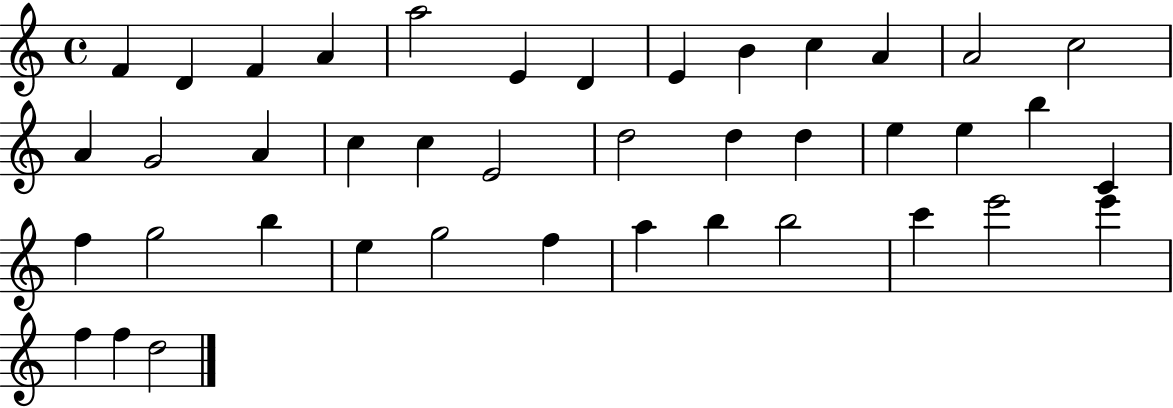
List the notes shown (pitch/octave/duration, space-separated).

F4/q D4/q F4/q A4/q A5/h E4/q D4/q E4/q B4/q C5/q A4/q A4/h C5/h A4/q G4/h A4/q C5/q C5/q E4/h D5/h D5/q D5/q E5/q E5/q B5/q C4/q F5/q G5/h B5/q E5/q G5/h F5/q A5/q B5/q B5/h C6/q E6/h E6/q F5/q F5/q D5/h